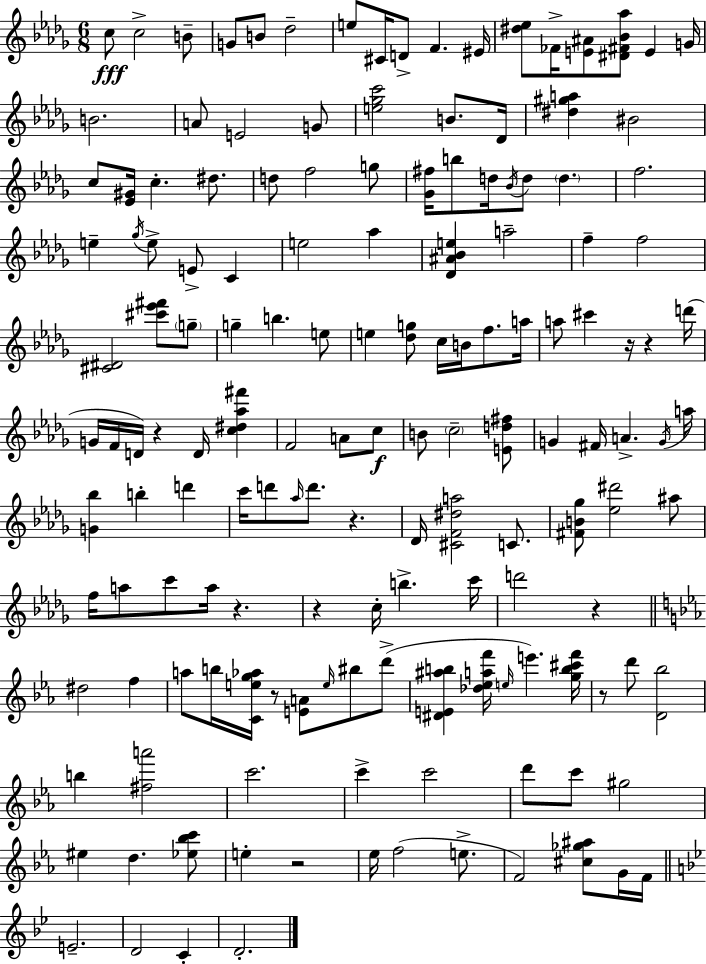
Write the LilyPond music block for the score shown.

{
  \clef treble
  \numericTimeSignature
  \time 6/8
  \key bes \minor
  c''8\fff c''2-> b'8-- | g'8 b'8 des''2-- | e''8 cis'16 d'8-> f'4. eis'16 | <dis'' ees''>8 fes'16-> <e' ais'>8 <dis' fis' bes' aes''>8 e'4 g'16 | \break b'2. | a'8 e'2 g'8 | <e'' ges'' c'''>2 b'8. des'16 | <dis'' gis'' a''>4 bis'2 | \break c''8 <ees' gis'>16 c''4.-. dis''8. | d''8 f''2 g''8 | <ges' fis''>16 b''8 d''16 \acciaccatura { bes'16 } d''8 \parenthesize d''4. | f''2. | \break e''4-- \acciaccatura { ges''16 } e''8-> e'8-> c'4 | e''2 aes''4 | <des' ais' bes' e''>4 a''2-- | f''4-- f''2 | \break <cis' dis'>2 <cis''' ees''' fis'''>8 \parenthesize g''8-- | g''4-- b''4. e''8 | e''4 <des'' g''>8 c''16 b'16 f''8. a''16 | a''8 cis'''4 r16 r4 d'''16( | \break g'16 f'16 d'16) r4 d'16 <c'' dis'' aes'' fis'''>4 | f'2 a'8 c''8\f | b'8 \parenthesize c''2-- <e' d'' fis''>8 | g'4 fis'16 a'4.-> \acciaccatura { g'16 } a''16 | \break <g' bes''>4 b''4-. d'''4 | c'''16 d'''8 \grace { aes''16 } d'''8. r4. | des'16 <cis' f' dis'' a''>2 c'8. | <fis' b' ges''>8 <ees'' dis'''>2 ais''8 | \break f''16 a''8 c'''8 a''16 r4. | r4 c''16-. b''4.-> c'''16 | d'''2 r4 | \bar "||" \break \key ees \major dis''2 f''4 | a''8 b''16 <c' e'' g'' aes''>16 r8 <e' a'>8 \grace { e''16 } bis''8 d'''8->( | <dis' e' ais'' b''>4 <des'' ees'' a'' f'''>16 \grace { e''16 } e'''4.) <g'' b'' cis''' f'''>16 | r8 d'''8 <d' bes''>2 | \break b''4 <fis'' a'''>2 | c'''2. | c'''4-> c'''2 | d'''8 c'''8 gis''2 | \break eis''4 d''4. <ees'' bes'' c'''>8 | e''4-. r2 | ees''16 f''2( e''8.-> | f'2) <cis'' ges'' ais''>8 g'16 f'16 | \break \bar "||" \break \key bes \major e'2.-- | d'2 c'4-. | d'2.-. | \bar "|."
}